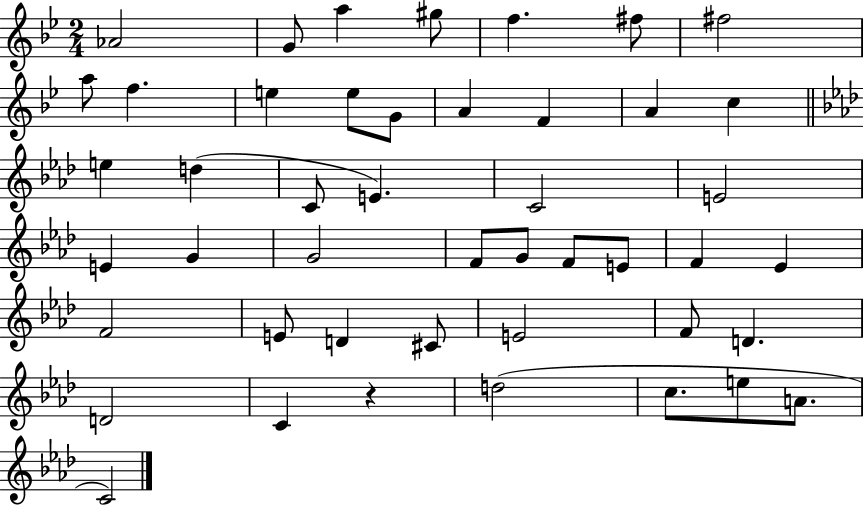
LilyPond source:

{
  \clef treble
  \numericTimeSignature
  \time 2/4
  \key bes \major
  aes'2 | g'8 a''4 gis''8 | f''4. fis''8 | fis''2 | \break a''8 f''4. | e''4 e''8 g'8 | a'4 f'4 | a'4 c''4 | \break \bar "||" \break \key aes \major e''4 d''4( | c'8 e'4.) | c'2 | e'2 | \break e'4 g'4 | g'2 | f'8 g'8 f'8 e'8 | f'4 ees'4 | \break f'2 | e'8 d'4 cis'8 | e'2 | f'8 d'4. | \break d'2 | c'4 r4 | d''2( | c''8. e''8 a'8. | \break c'2) | \bar "|."
}